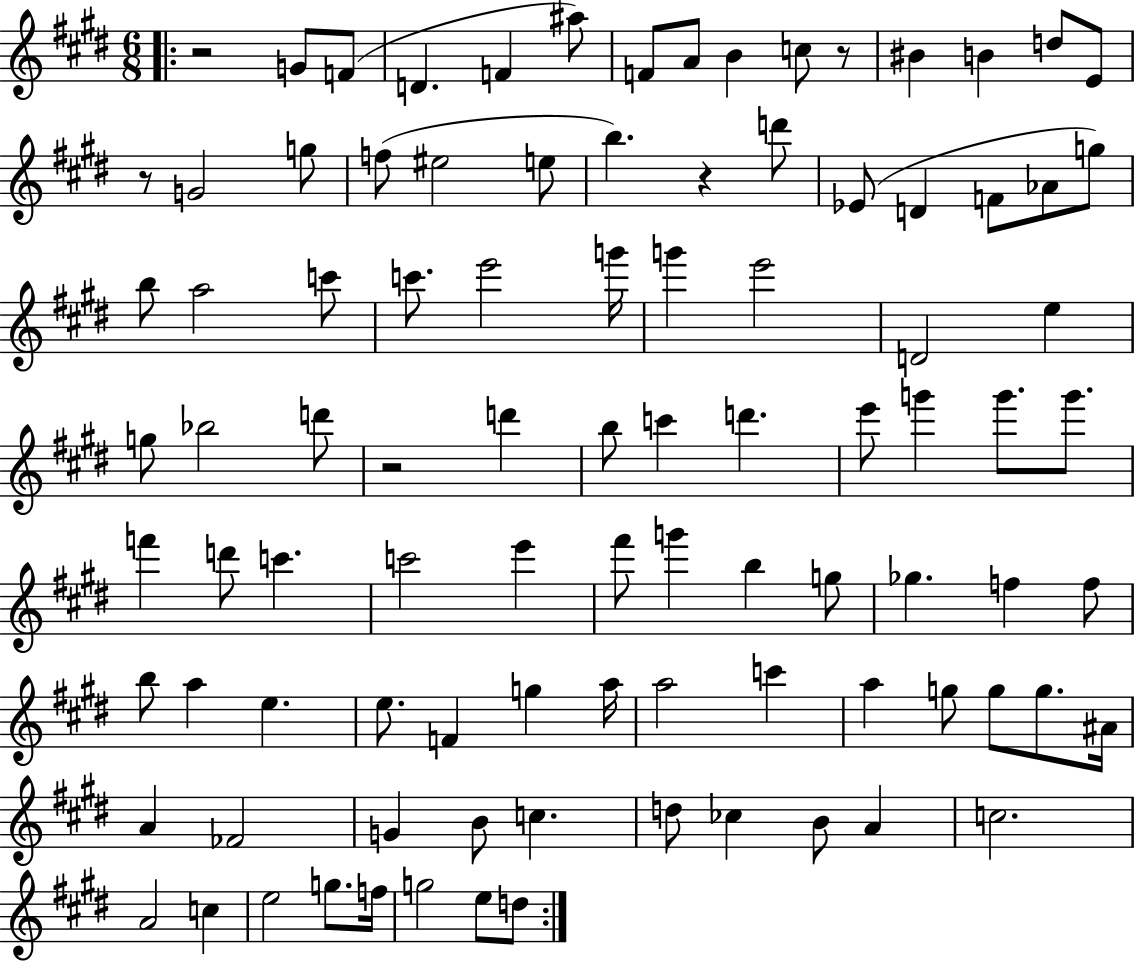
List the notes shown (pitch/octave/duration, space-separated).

R/h G4/e F4/e D4/q. F4/q A#5/e F4/e A4/e B4/q C5/e R/e B#4/q B4/q D5/e E4/e R/e G4/h G5/e F5/e E#5/h E5/e B5/q. R/q D6/e Eb4/e D4/q F4/e Ab4/e G5/e B5/e A5/h C6/e C6/e. E6/h G6/s G6/q E6/h D4/h E5/q G5/e Bb5/h D6/e R/h D6/q B5/e C6/q D6/q. E6/e G6/q G6/e. G6/e. F6/q D6/e C6/q. C6/h E6/q F#6/e G6/q B5/q G5/e Gb5/q. F5/q F5/e B5/e A5/q E5/q. E5/e. F4/q G5/q A5/s A5/h C6/q A5/q G5/e G5/e G5/e. A#4/s A4/q Fb4/h G4/q B4/e C5/q. D5/e Cb5/q B4/e A4/q C5/h. A4/h C5/q E5/h G5/e. F5/s G5/h E5/e D5/e